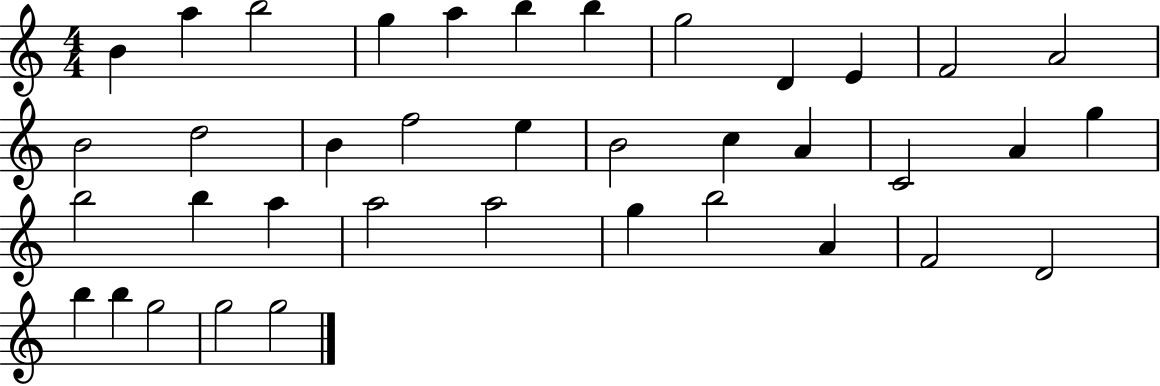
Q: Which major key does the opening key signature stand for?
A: C major